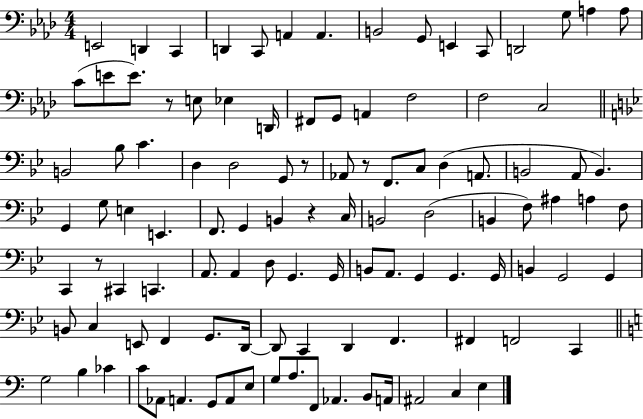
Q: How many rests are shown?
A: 5